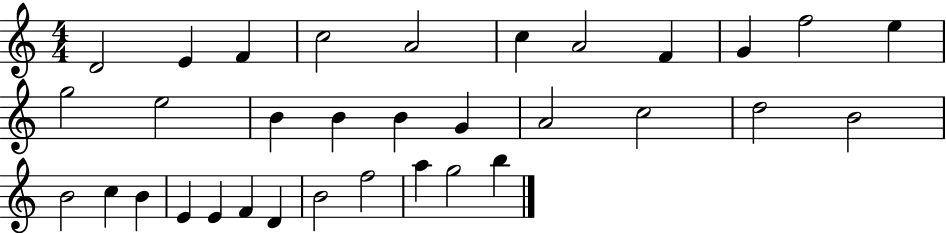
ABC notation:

X:1
T:
M:4/4
L:1/8
K:C
D4 E2 F2 | c4 A4 | c2 A4 F2 | G2 f4 e2 |
g4 e4 | B2 B2 B2 G2 | A4 c4 | d4 B4 |
B4 c2 B2 | E2 E2 F2 D2 | B4 f4 | a2 g4 b2 |]